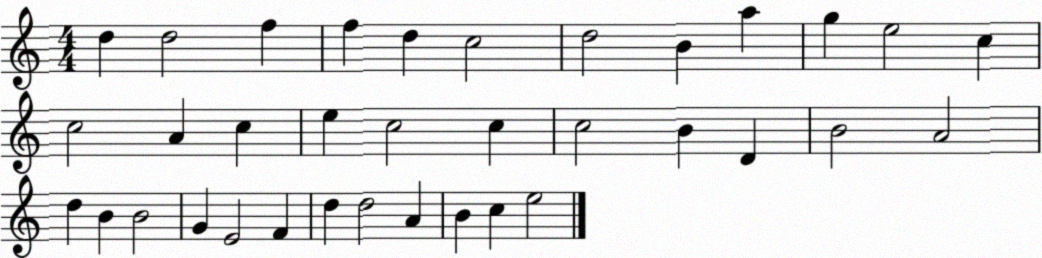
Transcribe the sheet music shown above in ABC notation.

X:1
T:
M:4/4
L:1/8
K:C
d2 d4 f2 | f2 d2 c4 | d4 B2 a2 | g2 e4 c2 |
c4 A2 c2 | e2 c4 c2 | c4 B2 D2 | B4 A4 |
d2 B2 B4 | G2 E4 F2 | d2 d4 A2 | B2 c2 e4 |]